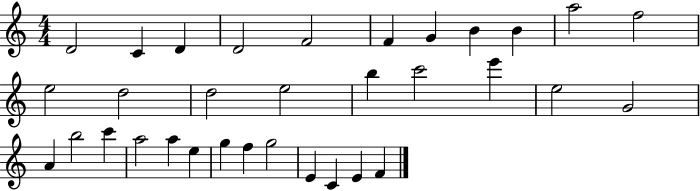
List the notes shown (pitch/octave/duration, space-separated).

D4/h C4/q D4/q D4/h F4/h F4/q G4/q B4/q B4/q A5/h F5/h E5/h D5/h D5/h E5/h B5/q C6/h E6/q E5/h G4/h A4/q B5/h C6/q A5/h A5/q E5/q G5/q F5/q G5/h E4/q C4/q E4/q F4/q